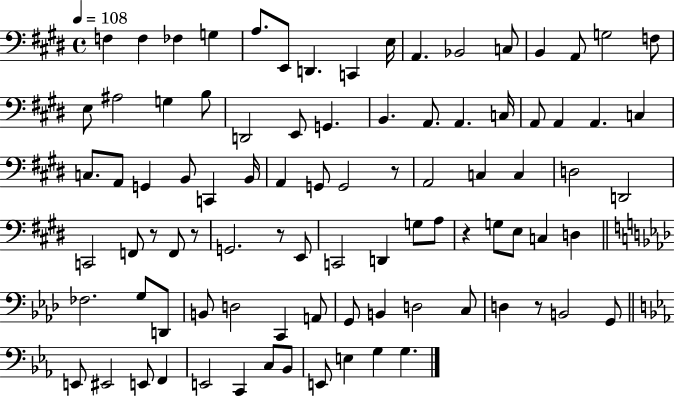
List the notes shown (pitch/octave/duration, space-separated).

F3/q F3/q Fb3/q G3/q A3/e. E2/e D2/q. C2/q E3/s A2/q. Bb2/h C3/e B2/q A2/e G3/h F3/e E3/e A#3/h G3/q B3/e D2/h E2/e G2/q. B2/q. A2/e. A2/q. C3/s A2/e A2/q A2/q. C3/q C3/e. A2/e G2/q B2/e C2/q B2/s A2/q G2/e G2/h R/e A2/h C3/q C3/q D3/h D2/h C2/h F2/e R/e F2/e R/e G2/h. R/e E2/e C2/h D2/q G3/e A3/e R/q G3/e E3/e C3/q D3/q Fb3/h. G3/e D2/e B2/e D3/h C2/q A2/e G2/e B2/q D3/h C3/e D3/q R/e B2/h G2/e E2/e E#2/h E2/e F2/q E2/h C2/q C3/e Bb2/e E2/e E3/q G3/q G3/q.